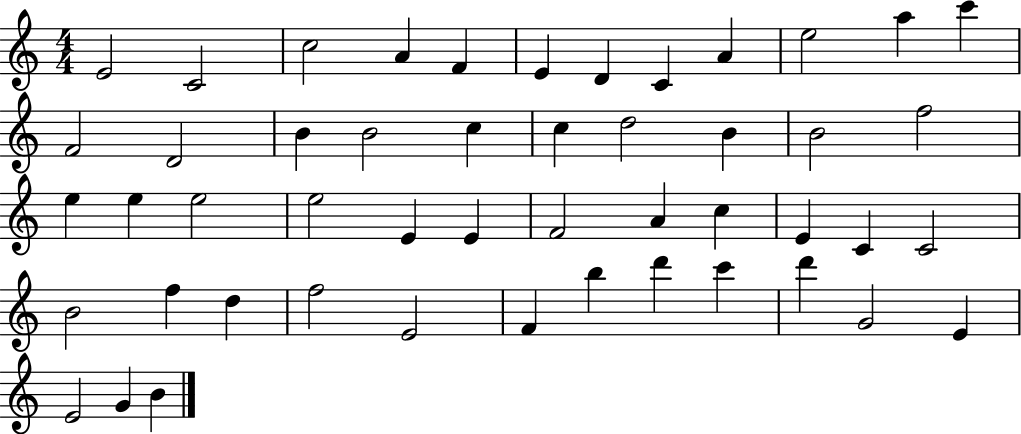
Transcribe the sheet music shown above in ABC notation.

X:1
T:
M:4/4
L:1/8
K:C
E4 C4 | c4 A2 F2 | E2 D2 C2 A2 | e4 a2 c'2 |
F4 D4 | B2 B4 c2 | c2 d4 B2 | B4 f4 |
e2 e2 e4 | e4 E2 E2 | F4 A2 c2 | E2 C2 C4 |
B4 f2 d2 | f4 E4 | F2 b2 d'2 c'2 | d'2 G4 E2 |
E4 G2 B2 |]